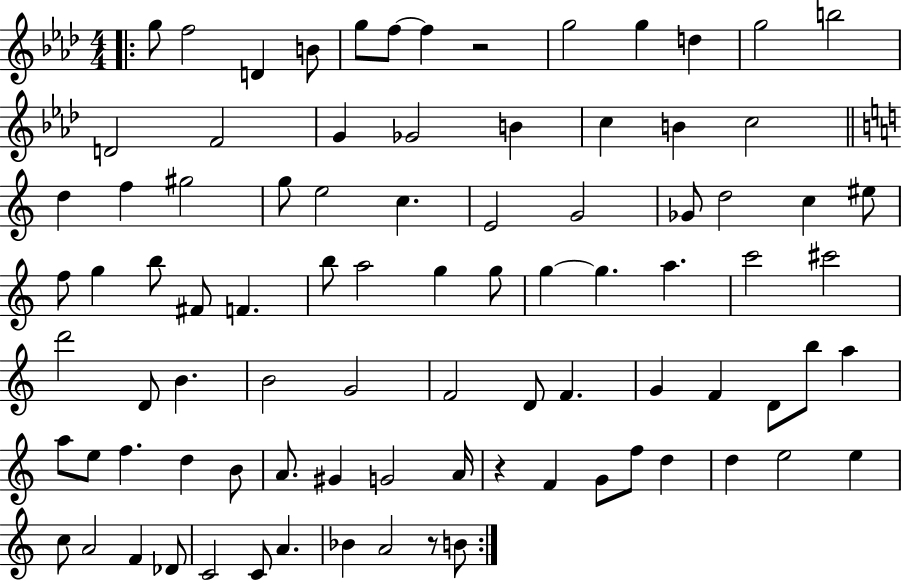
X:1
T:
M:4/4
L:1/8
K:Ab
|: g f4 =D2 =B | g f- f2 z4 | g4 g2 =d2 | g4 =b4 |
=D4 F4 | G2 _G4 =B2 | c2 =B2 c4 ||
K:Am
d2 f2 ^g4 | g e4 c3 | E4 G4 | _G d4 c2 ^e |
f g2 b ^F =F3 | b a4 g2 g | g2- g3 a3 | c'4 ^c'4 |
d'4 D B3 | B4 G4 | F4 D F3 | G2 F2 D b a2 |
a e f3 d2 B | A3/2 ^G2 =G4 A/2 | z2 F2 G f d2 | d2 e4 e2 |
c A4 F2 _D | C4 C A3 | _B2 A4 z =B :|